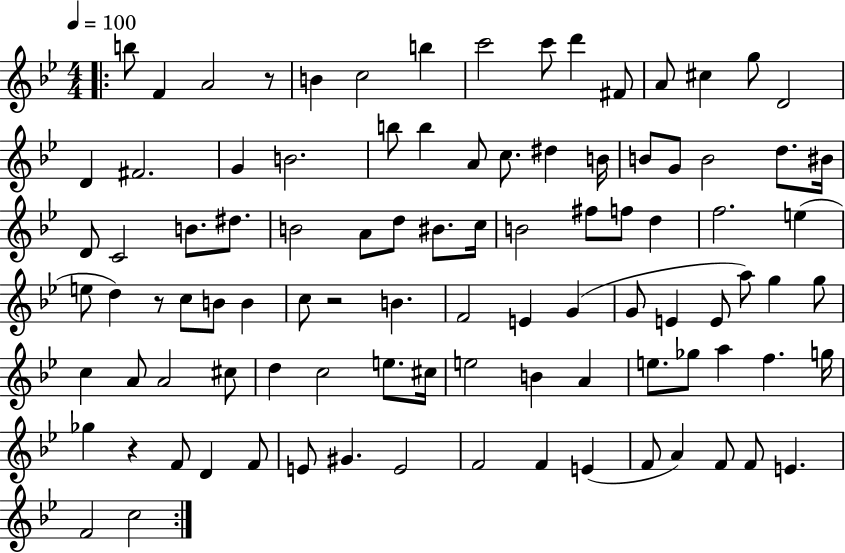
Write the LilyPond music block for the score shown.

{
  \clef treble
  \numericTimeSignature
  \time 4/4
  \key bes \major
  \tempo 4 = 100
  \repeat volta 2 { \bar ".|:" b''8 f'4 a'2 r8 | b'4 c''2 b''4 | c'''2 c'''8 d'''4 fis'8 | a'8 cis''4 g''8 d'2 | \break d'4 fis'2. | g'4 b'2. | b''8 b''4 a'8 c''8. dis''4 b'16 | b'8 g'8 b'2 d''8. bis'16 | \break d'8 c'2 b'8. dis''8. | b'2 a'8 d''8 bis'8. c''16 | b'2 fis''8 f''8 d''4 | f''2. e''4( | \break e''8 d''4) r8 c''8 b'8 b'4 | c''8 r2 b'4. | f'2 e'4 g'4( | g'8 e'4 e'8 a''8) g''4 g''8 | \break c''4 a'8 a'2 cis''8 | d''4 c''2 e''8. cis''16 | e''2 b'4 a'4 | e''8. ges''8 a''4 f''4. g''16 | \break ges''4 r4 f'8 d'4 f'8 | e'8 gis'4. e'2 | f'2 f'4 e'4( | f'8 a'4) f'8 f'8 e'4. | \break f'2 c''2 | }
}